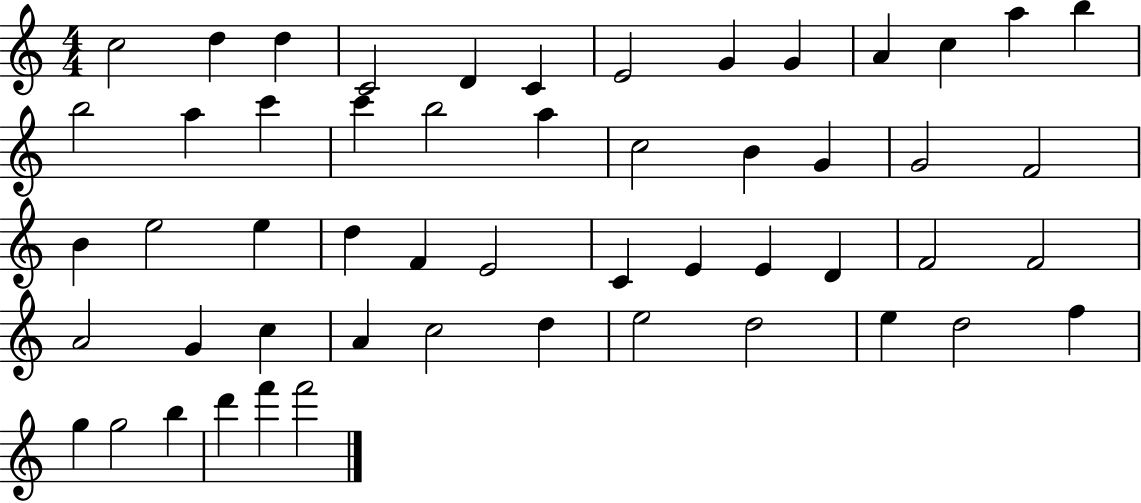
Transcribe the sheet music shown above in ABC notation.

X:1
T:
M:4/4
L:1/8
K:C
c4 d2 d2 | C4 D2 C2 | E4 G2 G2 | A2 c2 a2 b2 |
b4 a2 c'2 | c'2 b4 a2 | c4 B2 G2 | G4 F4 |
B2 e4 e2 | d2 F2 E4 | C2 E2 E2 D2 | F4 F4 |
A4 G2 c2 | A2 c4 d2 | e4 d4 | e2 d4 f2 |
g2 g4 b2 | d'2 f'2 f'4 |]